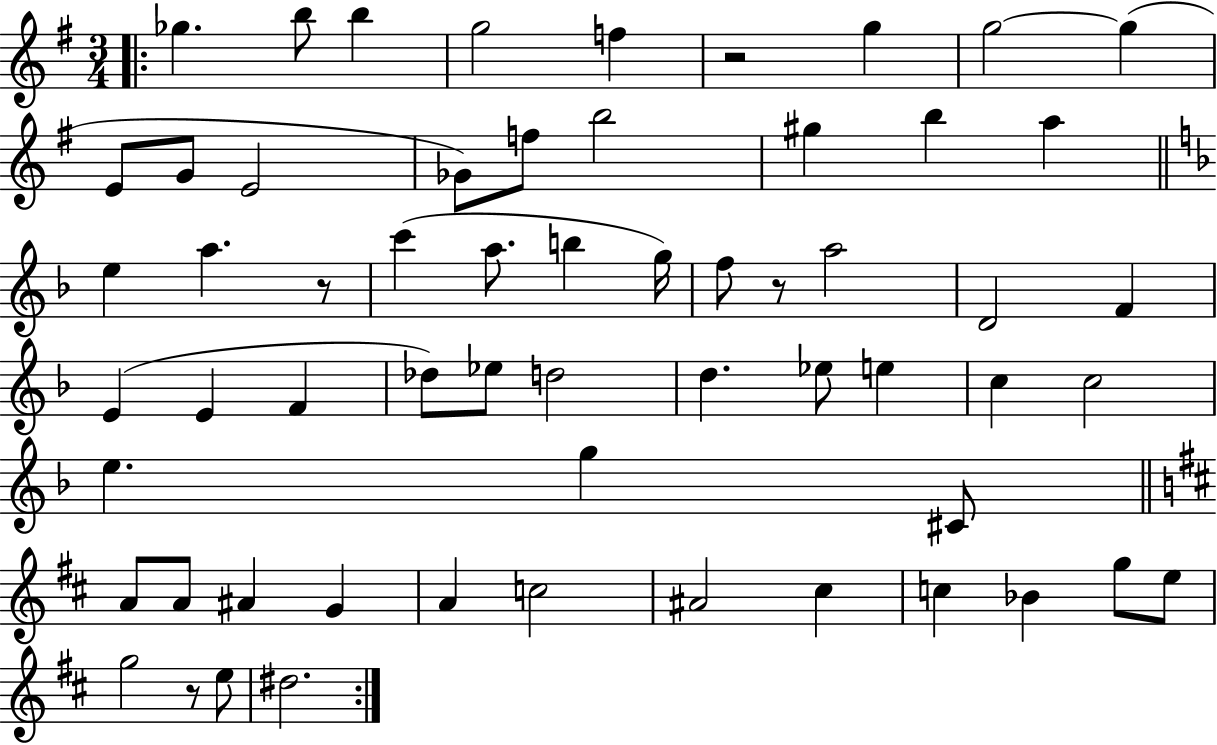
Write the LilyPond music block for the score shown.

{
  \clef treble
  \numericTimeSignature
  \time 3/4
  \key g \major
  \repeat volta 2 { \bar ".|:" ges''4. b''8 b''4 | g''2 f''4 | r2 g''4 | g''2~ g''4( | \break e'8 g'8 e'2 | ges'8) f''8 b''2 | gis''4 b''4 a''4 | \bar "||" \break \key d \minor e''4 a''4. r8 | c'''4( a''8. b''4 g''16) | f''8 r8 a''2 | d'2 f'4 | \break e'4( e'4 f'4 | des''8) ees''8 d''2 | d''4. ees''8 e''4 | c''4 c''2 | \break e''4. g''4 cis'8 | \bar "||" \break \key b \minor a'8 a'8 ais'4 g'4 | a'4 c''2 | ais'2 cis''4 | c''4 bes'4 g''8 e''8 | \break g''2 r8 e''8 | dis''2. | }
}